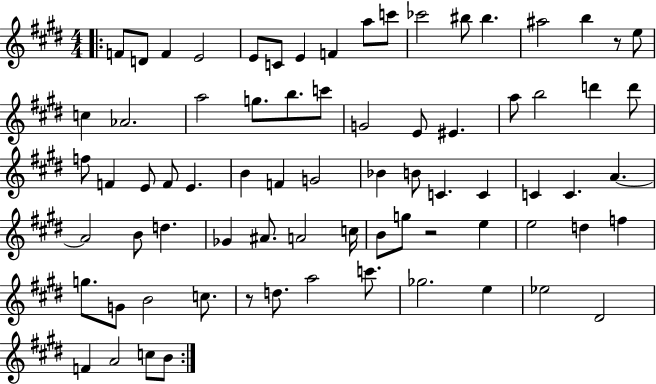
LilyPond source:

{
  \clef treble
  \numericTimeSignature
  \time 4/4
  \key e \major
  \repeat volta 2 { \bar ".|:" f'8 d'8 f'4 e'2 | e'8 c'8 e'4 f'4 a''8 c'''8 | ces'''2 bis''8 bis''4. | ais''2 b''4 r8 e''8 | \break c''4 aes'2. | a''2 g''8. b''8. c'''8 | g'2 e'8 eis'4. | a''8 b''2 d'''4 d'''8 | \break f''8 f'4 e'8 f'8 e'4. | b'4 f'4 g'2 | bes'4 b'8 c'4. c'4 | c'4 c'4. a'4.~ | \break a'2 b'8 d''4. | ges'4 ais'8. a'2 c''16 | b'8 g''8 r2 e''4 | e''2 d''4 f''4 | \break g''8. g'8 b'2 c''8. | r8 d''8. a''2 c'''8. | ges''2. e''4 | ees''2 dis'2 | \break f'4 a'2 c''8 b'8 | }
}